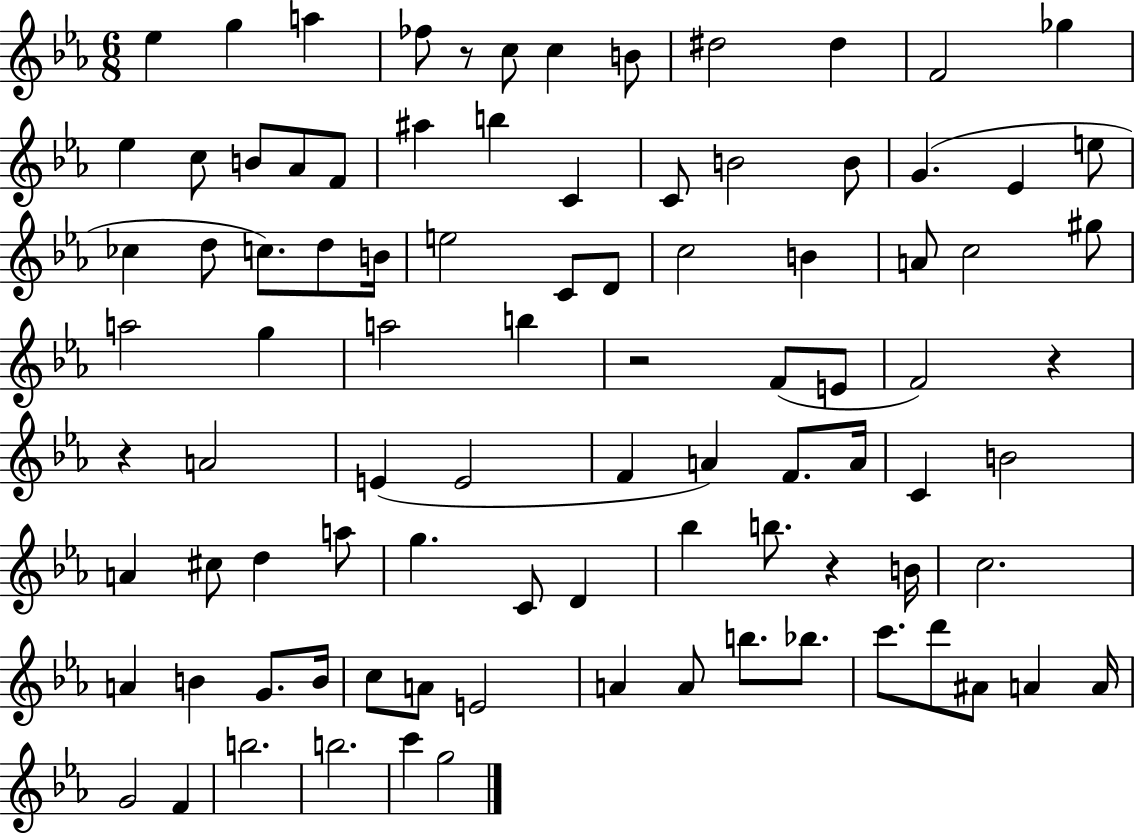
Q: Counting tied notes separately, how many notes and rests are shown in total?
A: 92